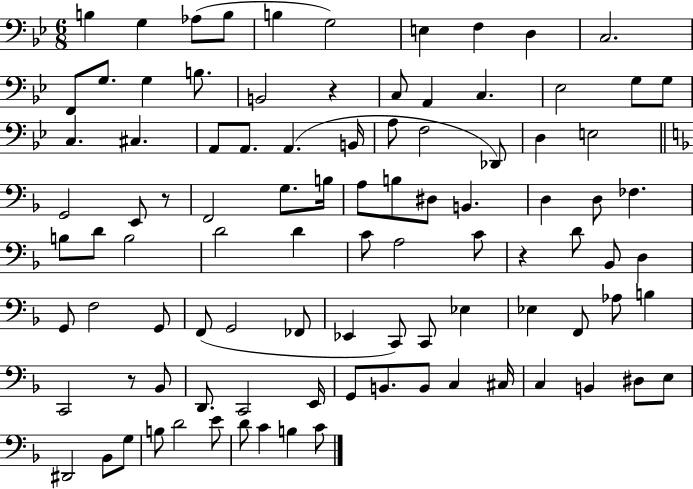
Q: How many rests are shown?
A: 4